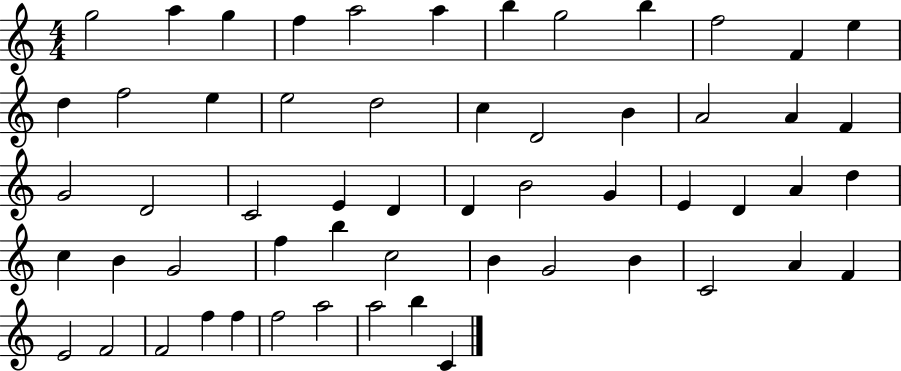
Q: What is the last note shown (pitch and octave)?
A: C4